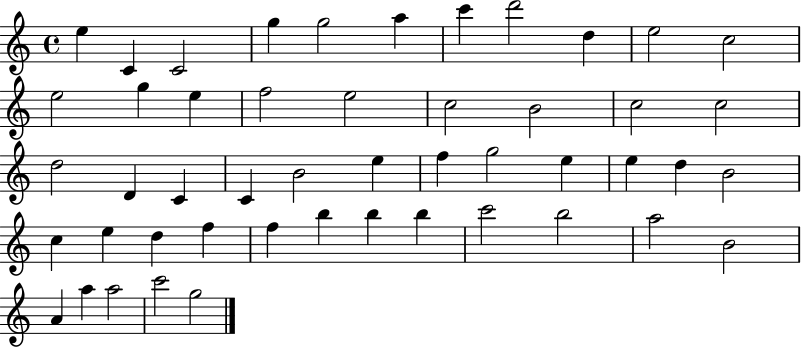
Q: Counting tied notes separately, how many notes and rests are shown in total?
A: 49